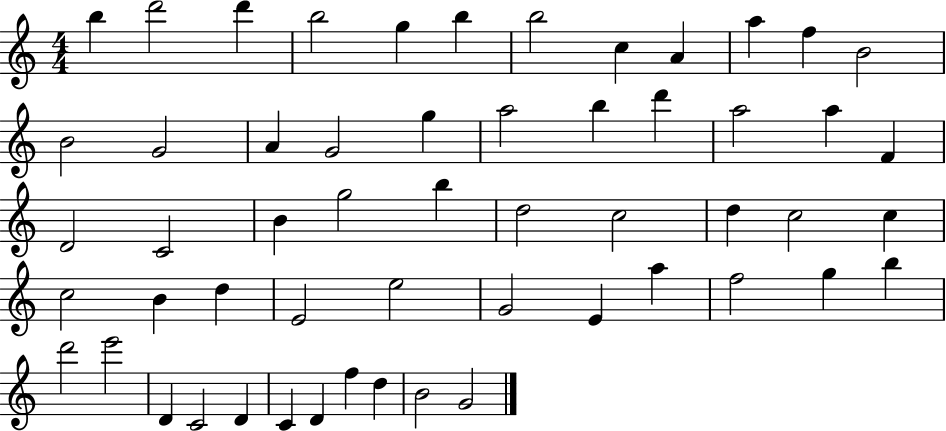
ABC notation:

X:1
T:
M:4/4
L:1/8
K:C
b2 d'4 d'2 | b4 g2 b2 | b4 c2 A2 | a2 f2 B4 |
B4 G4 | A2 G4 g2 | a4 b2 d'2 | a4 a2 F2 |
D4 C4 | B2 g4 b2 | d4 c4 | d2 c4 c2 |
c4 B2 d2 | E4 e4 | G4 E2 a2 | f4 g2 b2 |
d'4 e'4 | D2 C4 D2 | C2 D2 f2 d2 | B4 G4 |]